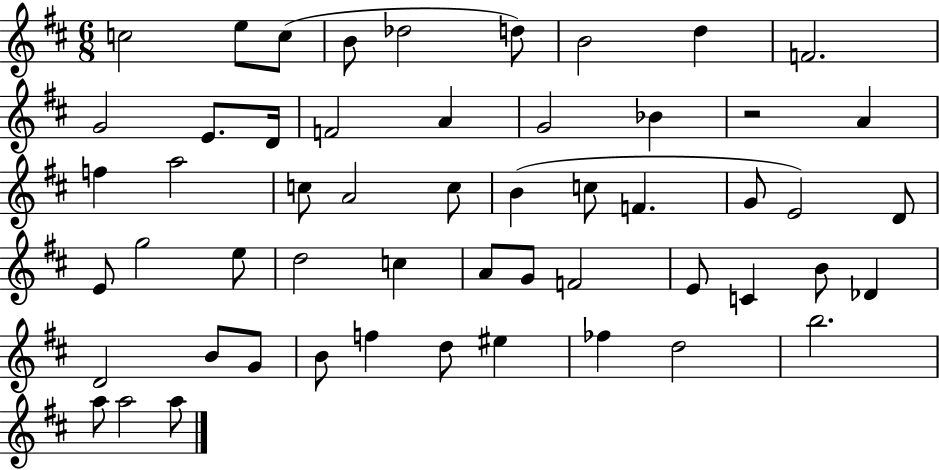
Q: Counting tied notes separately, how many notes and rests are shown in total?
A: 54